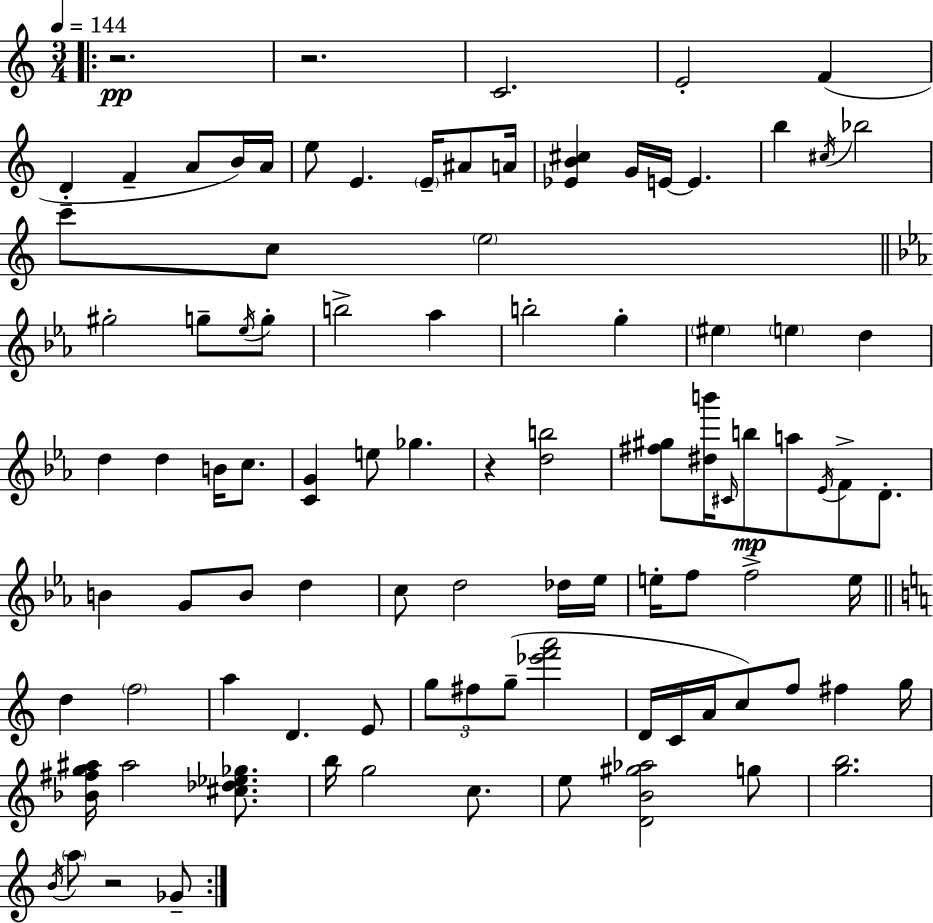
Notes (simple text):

R/h. R/h. C4/h. E4/h F4/q D4/q F4/q A4/e B4/s A4/s E5/e E4/q. E4/s A#4/e A4/s [Eb4,B4,C#5]/q G4/s E4/s E4/q. B5/q {C#5/s} Bb5/h C6/e C5/e E5/h G#5/h G5/e {Eb5/s} G5/e B5/h Ab5/q B5/h G5/q E#5/q E5/q D5/q D5/q D5/q B4/s C5/e. [C4,G4]/q E5/e Gb5/q. R/q [D5,B5]/h [F#5,G#5]/e [D#5,B6]/s {C#4/s} B5/e A5/e {Eb4/s} F4/e D4/e. B4/q G4/e B4/e D5/q C5/e D5/h Db5/s Eb5/s E5/s F5/e F5/h E5/s D5/q F5/h A5/q D4/q. E4/e 3(G5/e F#5/e G5/e) [Eb6,F6,A6]/h D4/s C4/s A4/s C5/e F5/e F#5/q G5/s [Bb4,F#5,G5,A#5]/s A#5/h [C#5,Db5,Eb5,Gb5]/e. B5/s G5/h C5/e. E5/e [D4,B4,G#5,Ab5]/h G5/e [G5,B5]/h. {B4/s} A5/e R/h Gb4/e